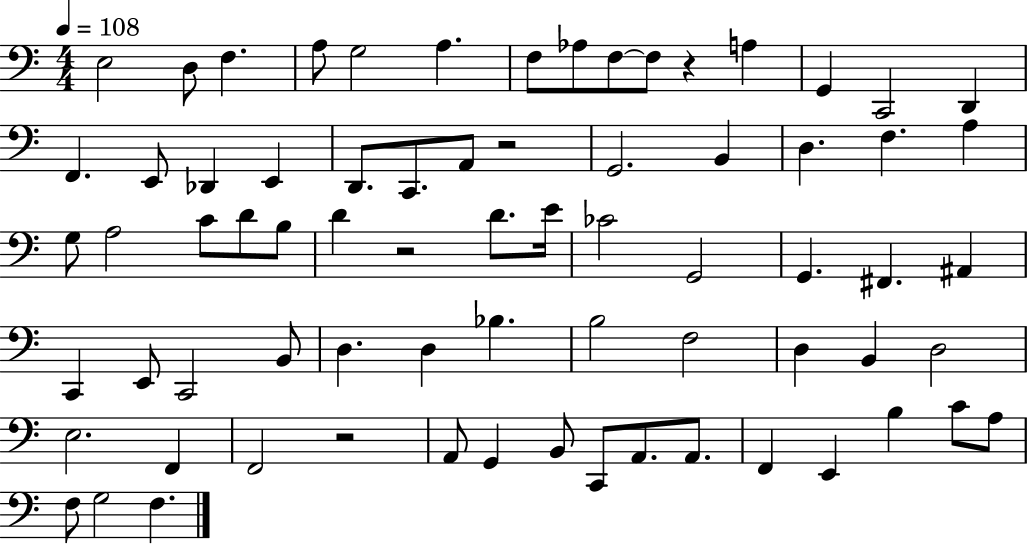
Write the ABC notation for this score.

X:1
T:
M:4/4
L:1/8
Q:1/4=108
K:C clef=bass
E,4 D, F,3 | A, G,4 A,3 | F, _A, F,- F, z2 =A,2 | G,,2 C,,4 D,,2 |
F,,3 E,, _D,,2 E,,2 | D,,3/2 C,,3/2 A,, z4 | G,,6 B,,2 | D,3 F,3 A,2 |
G, A,4 C D B, | D2 z4 D3/2 E/2 | _C4 G,,4 | G,,3 ^F,,3 ^A,,2 |
C,,2 E,, C,,4 B,, | D,3 D,2 _B,3 | B,4 F,4 | D,2 B,,2 D,4 |
E,6 F,,2 | F,,4 z4 | A,, G,,2 B,, C,, A,,3/2 A,,3/2 | F,,2 E,,2 B,2 C A, |
F, G,4 F,3 |]